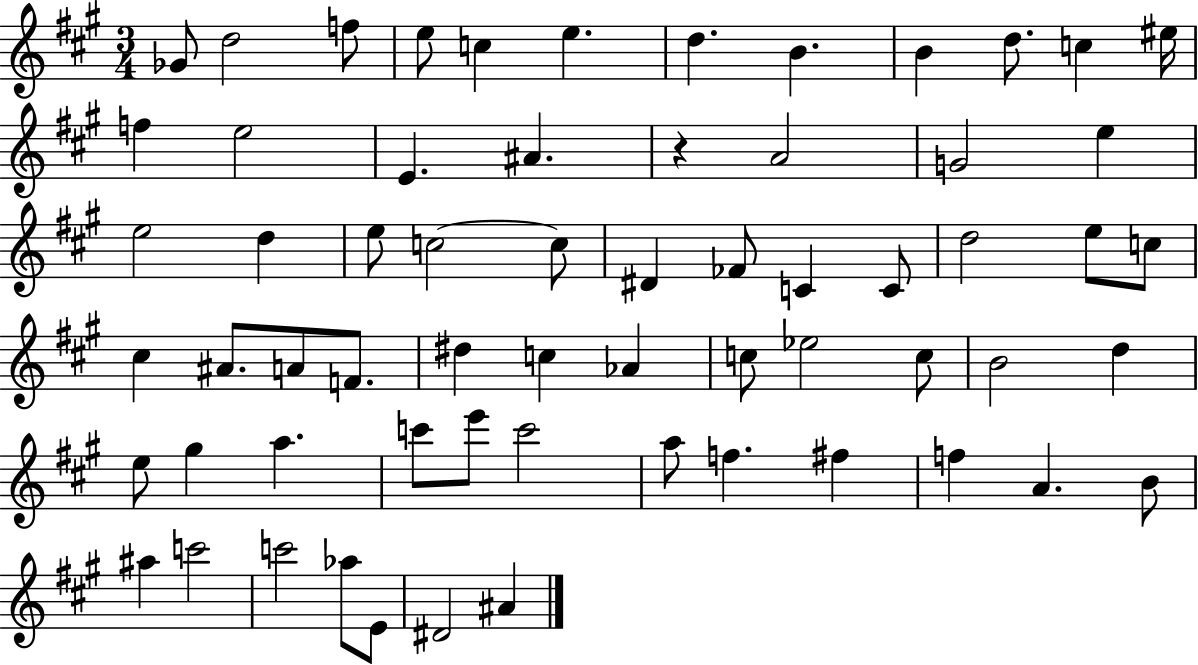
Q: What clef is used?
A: treble